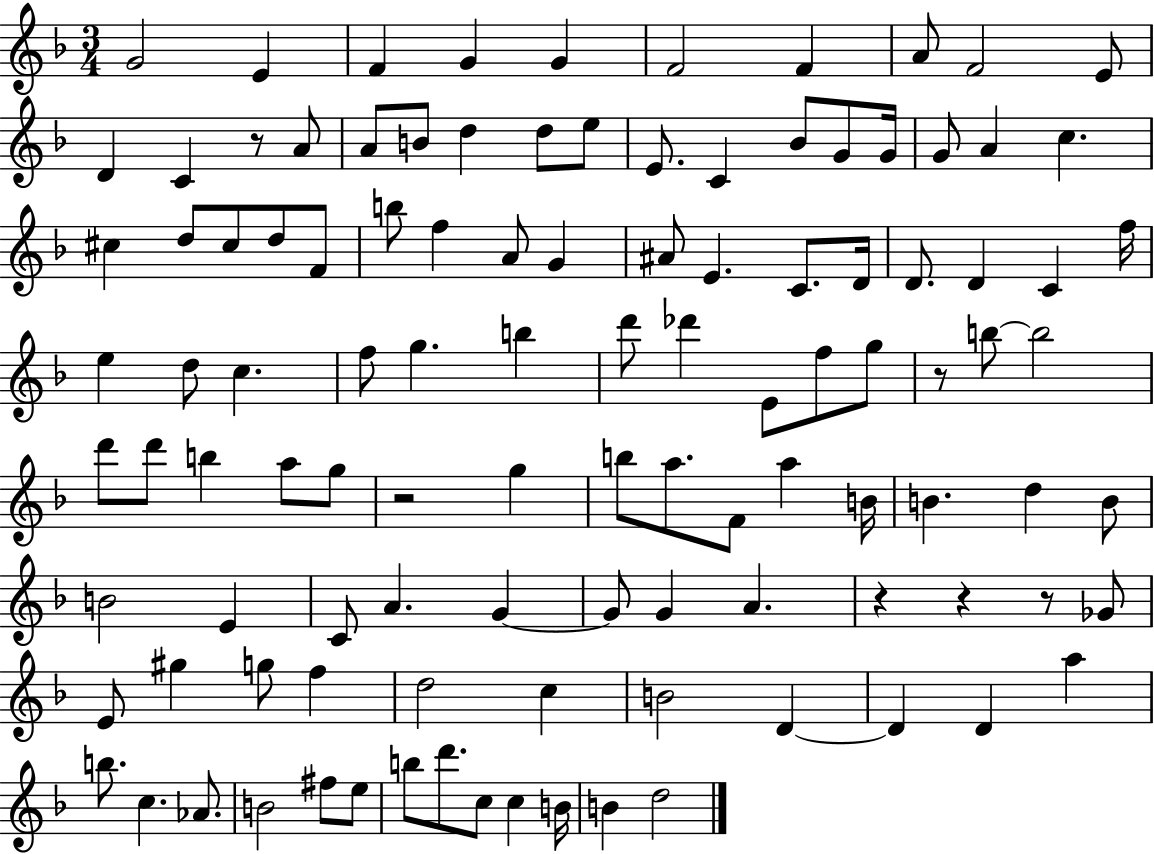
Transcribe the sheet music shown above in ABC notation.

X:1
T:
M:3/4
L:1/8
K:F
G4 E2 | F2 G2 G2 | F4 F2 | A F4 E |
D2 C2 z A | A =B d2 d e | E3/2 C2 B G G/2 | G A2 c3 |
^c2 d ^c d F | =b f2 A G2 | ^A E3 C3/2 D/2 | D3/2 D2 C2 f/2 |
e2 d c3 | f g3 =b2 | d' _d'2 E f g | z =b- =b4 |
d' d' =b2 a g | z4 g2 | =b a3/2 F a2 =B/2 | =B3 d2 =B |
=B4 E2 | C A3 G2- | G G2 A3 | z2 z2 z _G |
E ^g2 =g f2 | d4 c2 | =B4 D2- | D2 D2 a2 |
=b3/2 c3 _A3/2 | =B4 ^f e | =b d'3/2 c c2 =B/2 | =B2 d4 |]